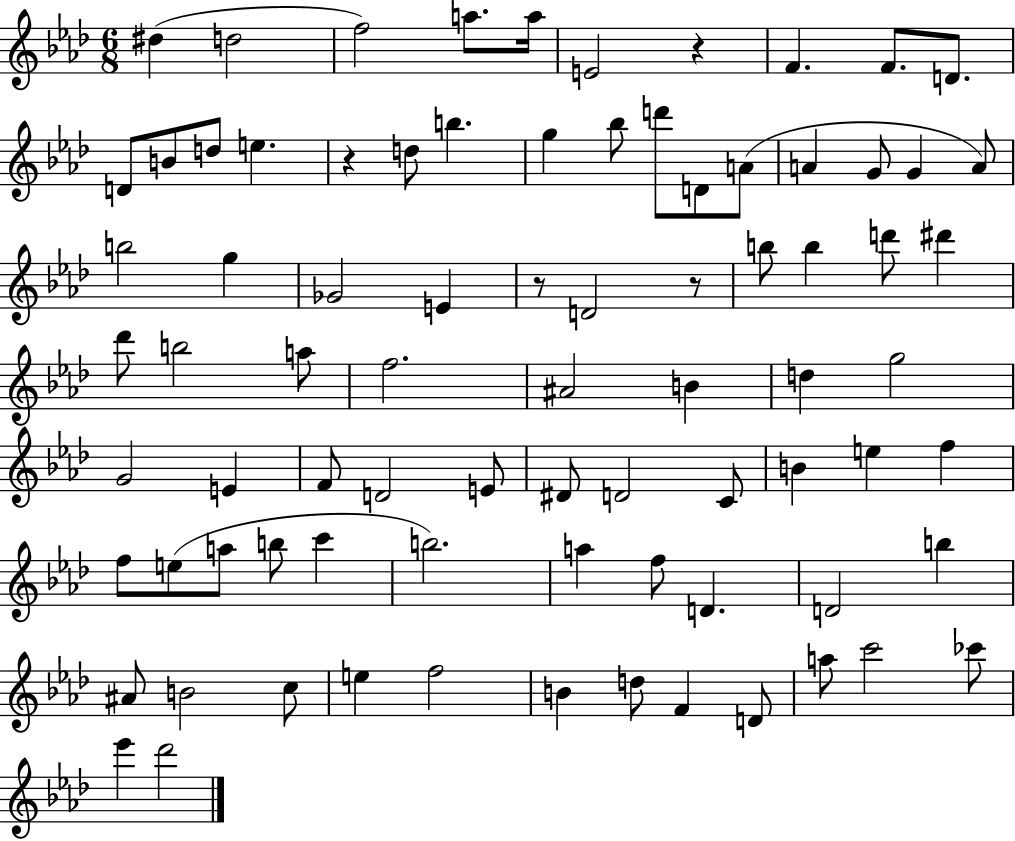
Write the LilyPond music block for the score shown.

{
  \clef treble
  \numericTimeSignature
  \time 6/8
  \key aes \major
  dis''4( d''2 | f''2) a''8. a''16 | e'2 r4 | f'4. f'8. d'8. | \break d'8 b'8 d''8 e''4. | r4 d''8 b''4. | g''4 bes''8 d'''8 d'8 a'8( | a'4 g'8 g'4 a'8) | \break b''2 g''4 | ges'2 e'4 | r8 d'2 r8 | b''8 b''4 d'''8 dis'''4 | \break des'''8 b''2 a''8 | f''2. | ais'2 b'4 | d''4 g''2 | \break g'2 e'4 | f'8 d'2 e'8 | dis'8 d'2 c'8 | b'4 e''4 f''4 | \break f''8 e''8( a''8 b''8 c'''4 | b''2.) | a''4 f''8 d'4. | d'2 b''4 | \break ais'8 b'2 c''8 | e''4 f''2 | b'4 d''8 f'4 d'8 | a''8 c'''2 ces'''8 | \break ees'''4 des'''2 | \bar "|."
}